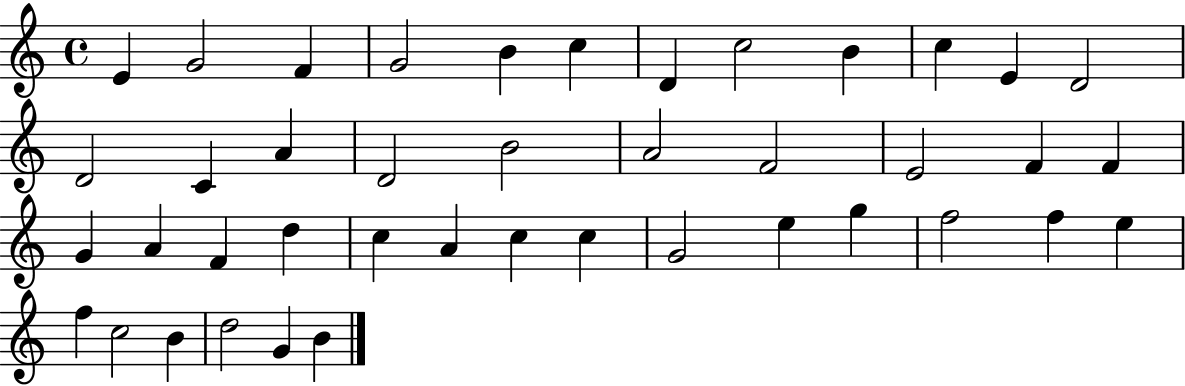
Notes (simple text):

E4/q G4/h F4/q G4/h B4/q C5/q D4/q C5/h B4/q C5/q E4/q D4/h D4/h C4/q A4/q D4/h B4/h A4/h F4/h E4/h F4/q F4/q G4/q A4/q F4/q D5/q C5/q A4/q C5/q C5/q G4/h E5/q G5/q F5/h F5/q E5/q F5/q C5/h B4/q D5/h G4/q B4/q